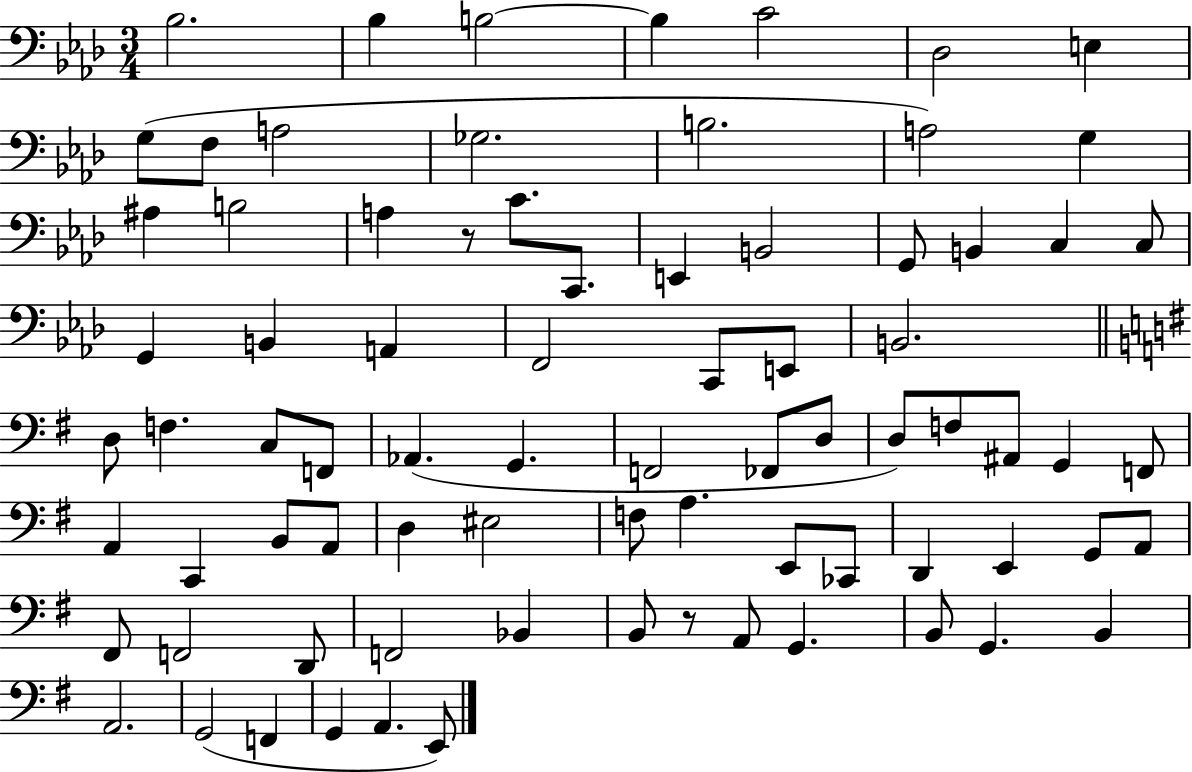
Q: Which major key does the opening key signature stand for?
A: Ab major